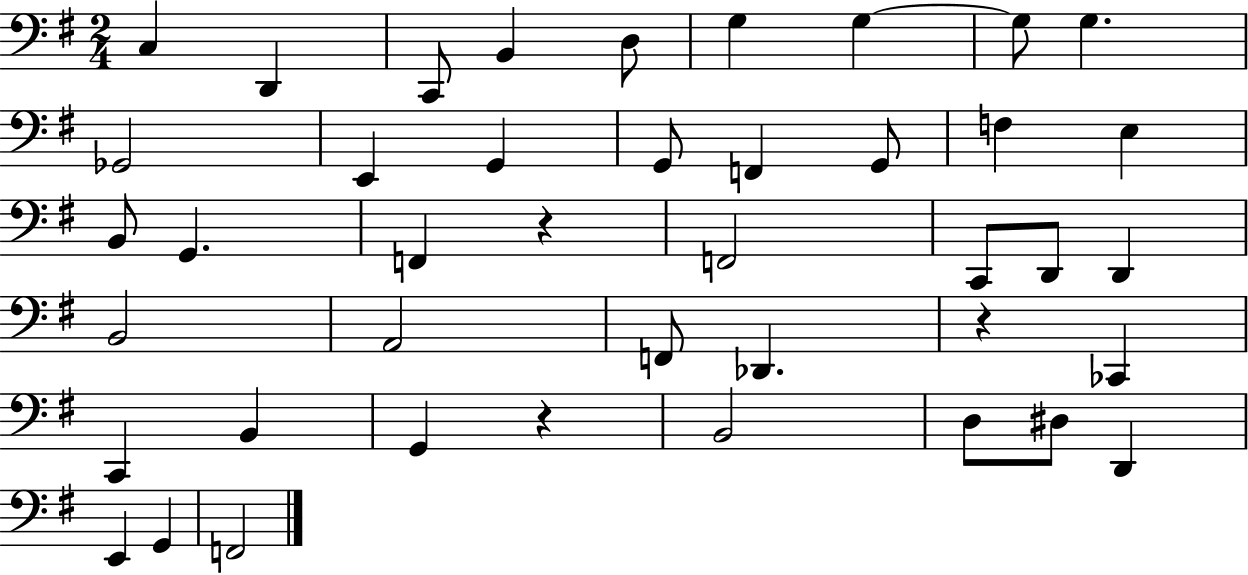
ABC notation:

X:1
T:
M:2/4
L:1/8
K:G clef=bass
C,2 D,,2 | C,, B,,2 D, | G,2 G,2- | G, G,3 |
_G,,4 | E,,2 G,,2 | G,, =F,,2 G,, | =F,2 E,2 |
B,, G,,3 | =F,,2 z2 | =F,,4 | C,, D,, D,,2 |
B,,4 | A,,4 | =F,, _D,,3 | z2 _C,,2 |
C,,2 B,,2 | G,,2 z2 | B,,4 | D, ^D, =D,,2 |
E,,2 G,,2 | =F,,4 |]